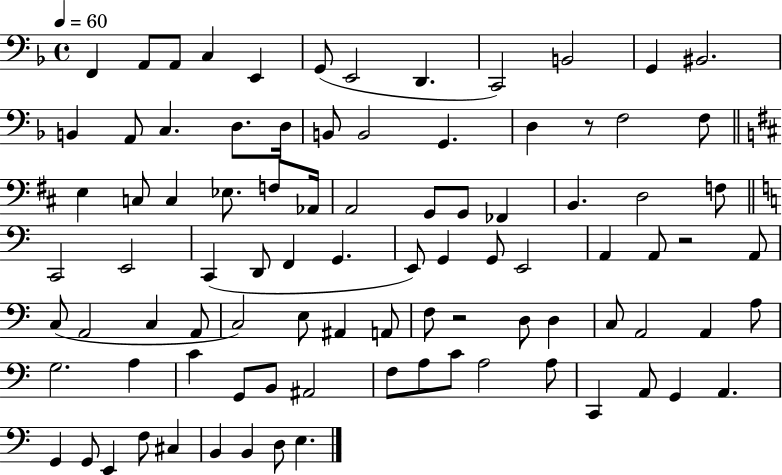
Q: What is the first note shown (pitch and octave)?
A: F2